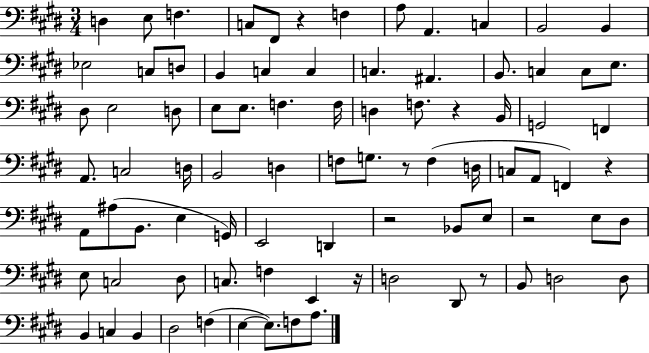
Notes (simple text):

D3/q E3/e F3/q. C3/e F#2/e R/q F3/q A3/e A2/q. C3/q B2/h B2/q Eb3/h C3/e D3/e B2/q C3/q C3/q C3/q. A#2/q. B2/e. C3/q C3/e E3/e. D#3/e E3/h D3/e E3/e E3/e. F3/q. F3/s D3/q F3/e. R/q B2/s G2/h F2/q A2/e. C3/h D3/s B2/h D3/q F3/e G3/e. R/e F3/q D3/s C3/e A2/e F2/q R/q A2/e A#3/e B2/e. E3/q G2/s E2/h D2/q R/h Bb2/e E3/e R/h E3/e D#3/e E3/e C3/h D#3/e C3/e. F3/q E2/q R/s D3/h D#2/e R/e B2/e D3/h D3/e B2/q C3/q B2/q D#3/h F3/q E3/q E3/e. F3/e A3/e.